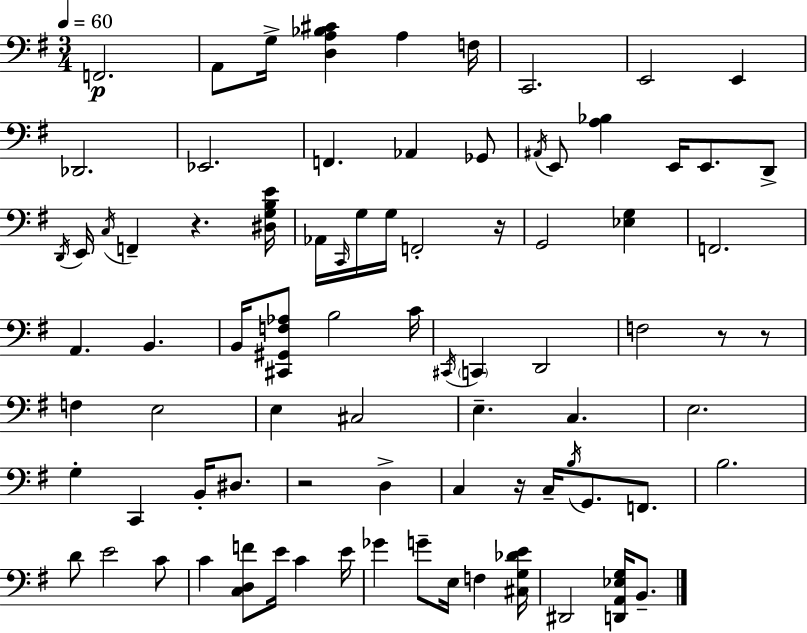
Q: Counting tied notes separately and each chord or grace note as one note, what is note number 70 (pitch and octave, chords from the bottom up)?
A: Gb4